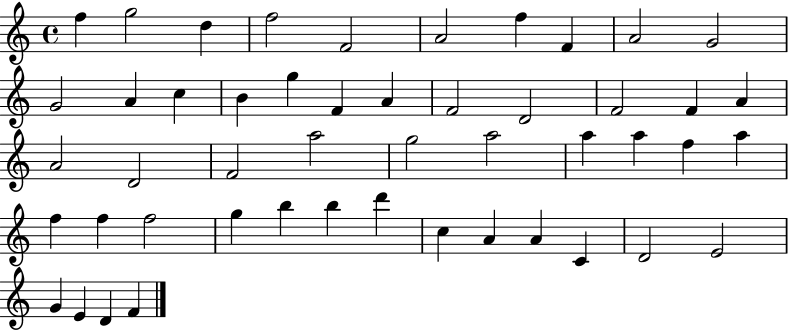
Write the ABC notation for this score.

X:1
T:
M:C
L:1/8
K:C
f2 g4 d2 | f4 F4 | A4 f2 F2 | A4 G4 |
G4 A2 c2 | B2 g2 F2 A2 | F4 D4 | F4 F2 A2 |
A4 D4 | F4 a4 | g4 a4 | a2 a2 f2 a2 |
f2 f2 f4 | g2 b2 b2 d'2 | c2 A2 A2 C2 | D4 E4 |
G2 E2 D2 F2 |]